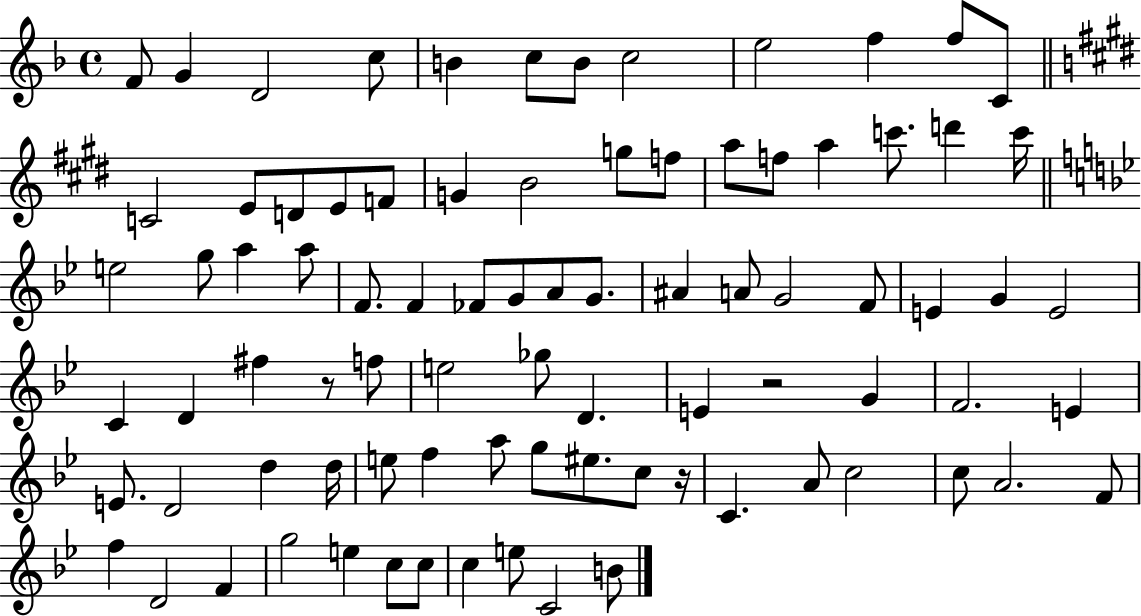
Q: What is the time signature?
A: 4/4